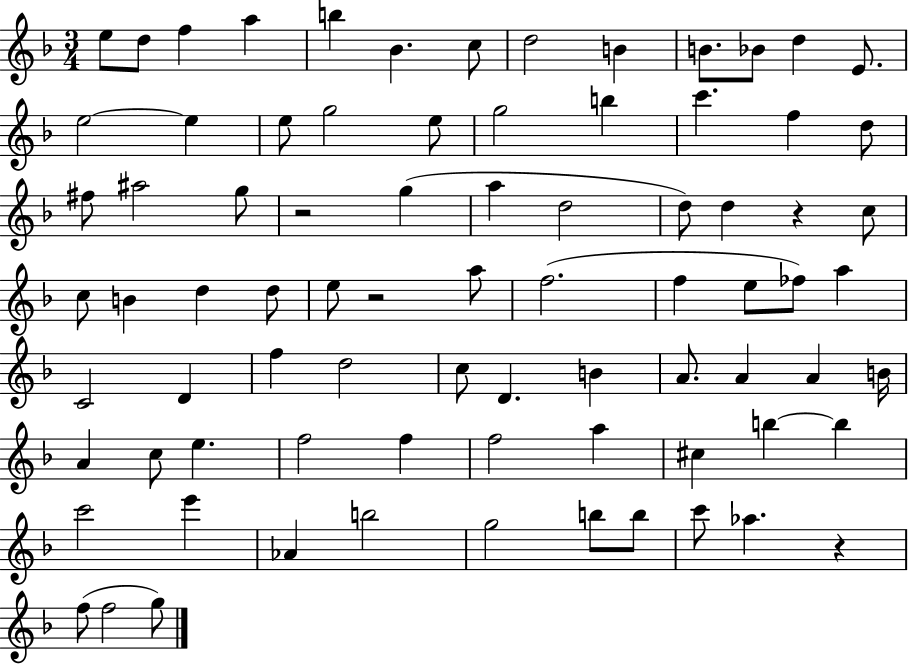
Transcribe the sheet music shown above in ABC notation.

X:1
T:
M:3/4
L:1/8
K:F
e d f2 a2 | =b2 _B3 c | d4 =B2 | =B3/2 _B d2 E3/2 |
e4- e2 | e g4 e | g4 =b2 | c'3 f2 d |
^f ^a4 g | z4 (g2 | a2 d4 | d) d2 z2 c |
c =B2 d2 d | e z4 a | (f6 | f2 e _f) a2 |
C4 D2 | f2 d4 | c D3 =B2 | A3/2 A2 A2 =B/2 |
A2 c e3 | f4 f2 | f4 a2 | ^c2 =b2- =b2 |
c'4 e'2 | _A2 =b4 | g4 =b =b | c' _a3 z2 |
(f f4 g) |]